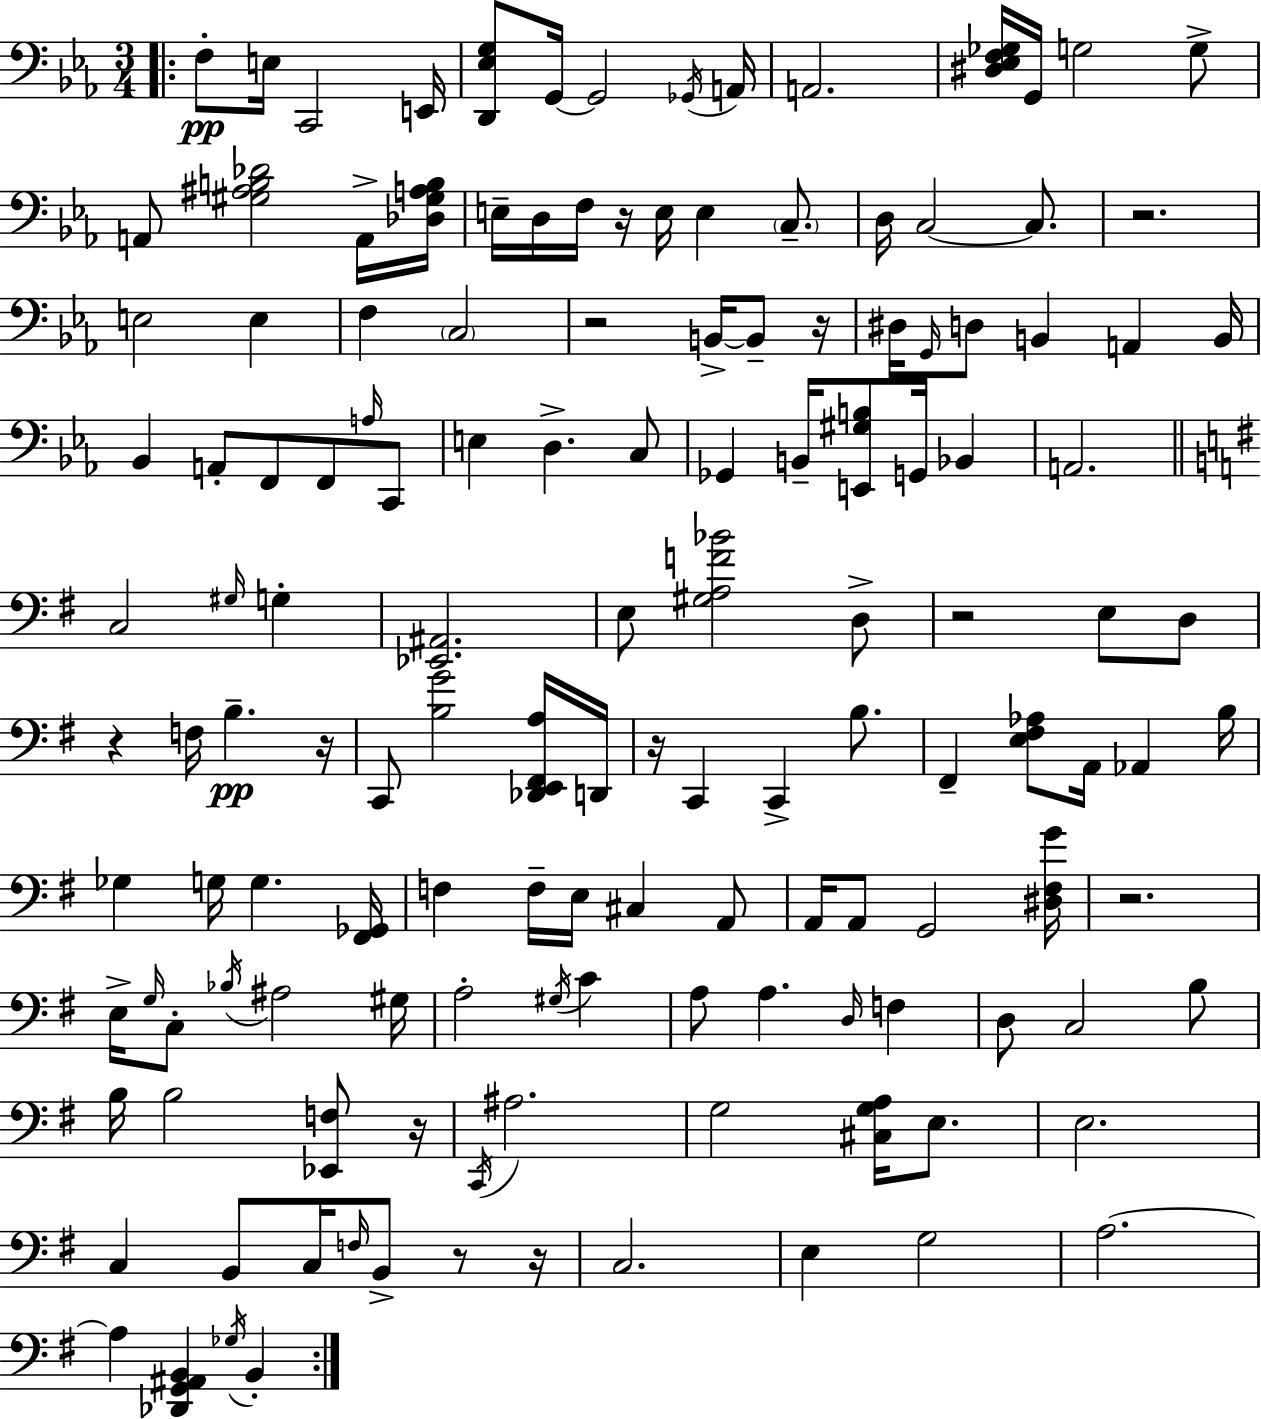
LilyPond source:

{
  \clef bass
  \numericTimeSignature
  \time 3/4
  \key ees \major
  \repeat volta 2 { \bar ".|:" f8-.\pp e16 c,2 e,16 | <d, ees g>8 g,16~ g,2 \acciaccatura { ges,16 } a,16 | a,2. | <dis ees f ges>16 g,16 g2 g8-> | \break a,8 <gis ais b des'>2 a,16-> <des gis a b>16 | e16-- d16 f16 r16 e16 e4 \parenthesize c8.-- | d16 c2~ c8. | r2. | \break e2 e4 | f4 \parenthesize c2 | r2 b,16->~ b,8-- r16 | dis16 \grace { g,16 } d8 b,4 a,4 b,16 | \break bes,4 a,8-. f,8 f,8 \grace { a16 } c,8 | e4 d4.-> c8 | ges,4 b,16-- <e, gis b>8 g,16 bes,4 | a,2. | \break \bar "||" \break \key e \minor c2 \grace { gis16 } g4-. | <ees, ais,>2. | e8 <gis a f' bes'>2 d8-> | r2 e8 d8 | \break r4 f16 b4.--\pp r16 | c,8 <b g'>2 <des, e, fis, a>16 d,16 | r16 c,4 c,4-> b8. | fis,4-- <e fis aes>8 a,16 aes,4 b16 | \break ges4 g16 g4. <fis, ges,>16 | f4 f16-- e16 cis4 a,8 | a,16 a,8 g,2 <dis fis g'>16 | r2. | \break e16-> \grace { g16 } c8-. \acciaccatura { bes16 } ais2 gis16 | a2-. \acciaccatura { gis16 } c'4 | a8 a4. \grace { d16 } f4 | d8 c2 b8 | \break b16 b2 <ees, f>8 r16 | \acciaccatura { c,16 } ais2. | g2 <cis g a>16 e8. | e2. | \break c4 b,8 c16 \grace { f16 } b,8-> r8 r16 | c2. | e4 g2 | a2.~ | \break a4 <des, g, ais, b,>4 \acciaccatura { ges16 } b,4-. | }
}